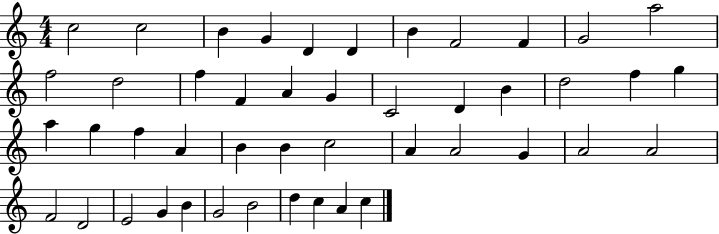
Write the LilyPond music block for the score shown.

{
  \clef treble
  \numericTimeSignature
  \time 4/4
  \key c \major
  c''2 c''2 | b'4 g'4 d'4 d'4 | b'4 f'2 f'4 | g'2 a''2 | \break f''2 d''2 | f''4 f'4 a'4 g'4 | c'2 d'4 b'4 | d''2 f''4 g''4 | \break a''4 g''4 f''4 a'4 | b'4 b'4 c''2 | a'4 a'2 g'4 | a'2 a'2 | \break f'2 d'2 | e'2 g'4 b'4 | g'2 b'2 | d''4 c''4 a'4 c''4 | \break \bar "|."
}